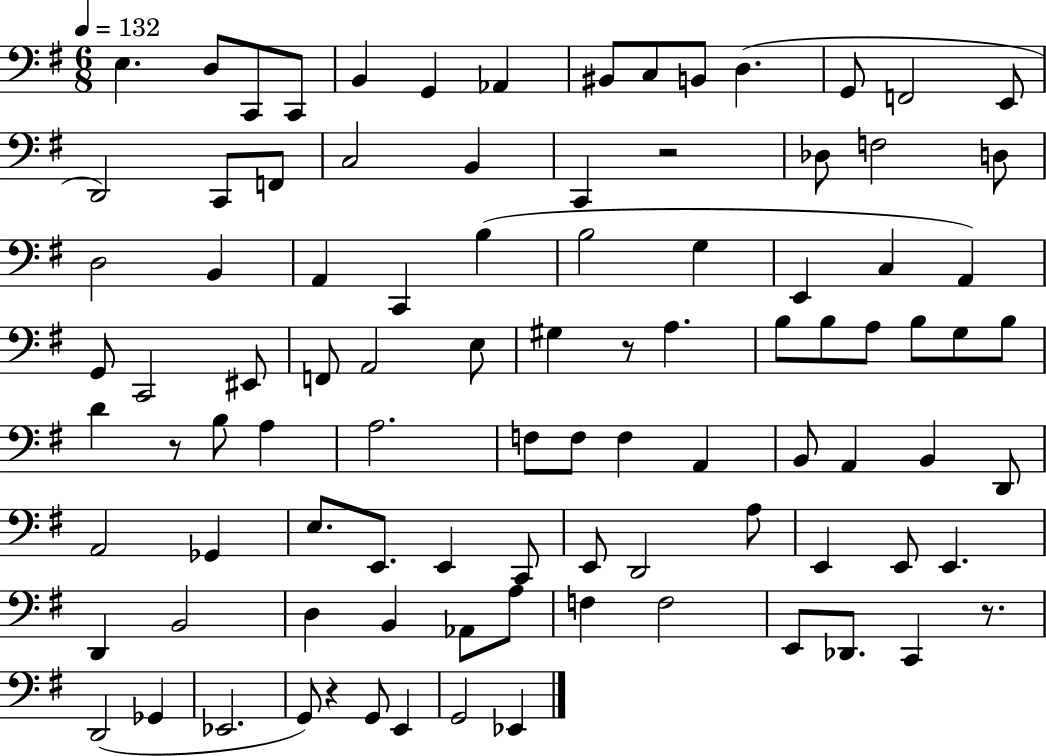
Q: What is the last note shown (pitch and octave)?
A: Eb2